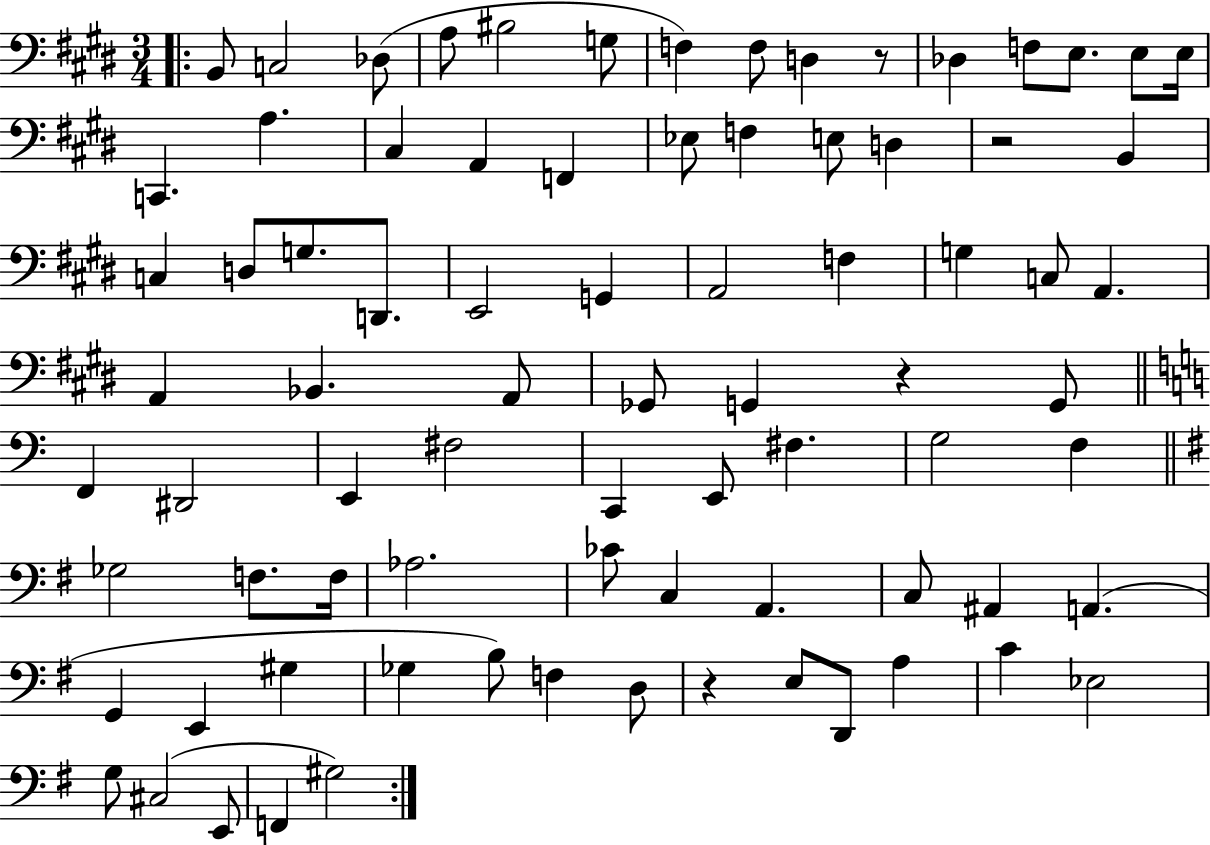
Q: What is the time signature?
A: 3/4